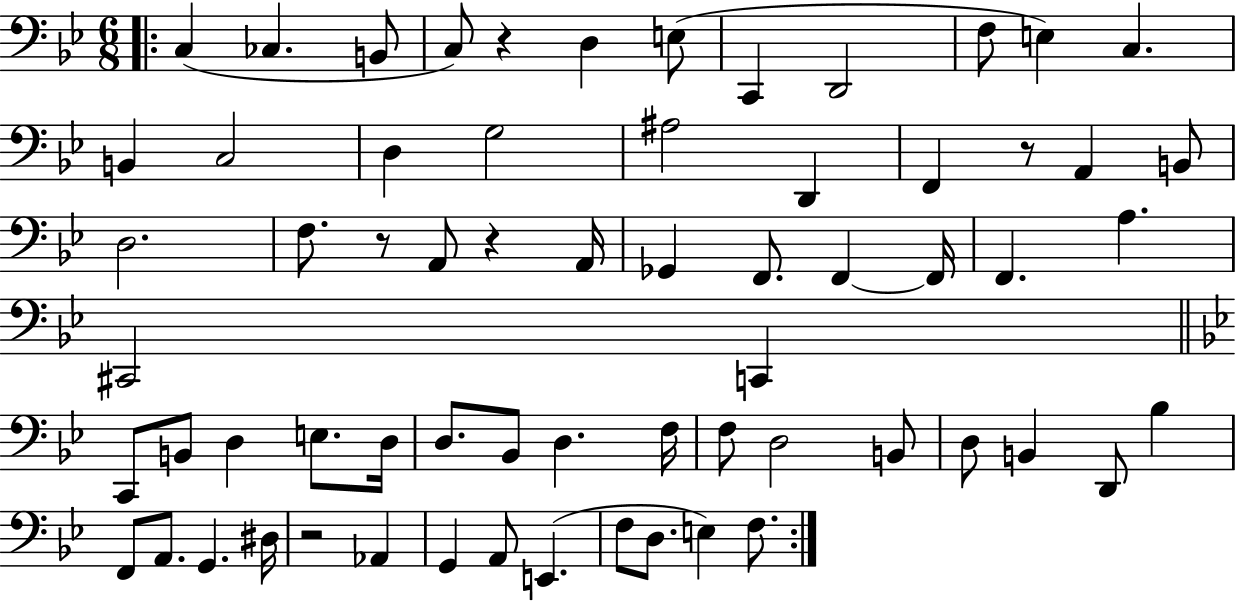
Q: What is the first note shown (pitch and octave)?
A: C3